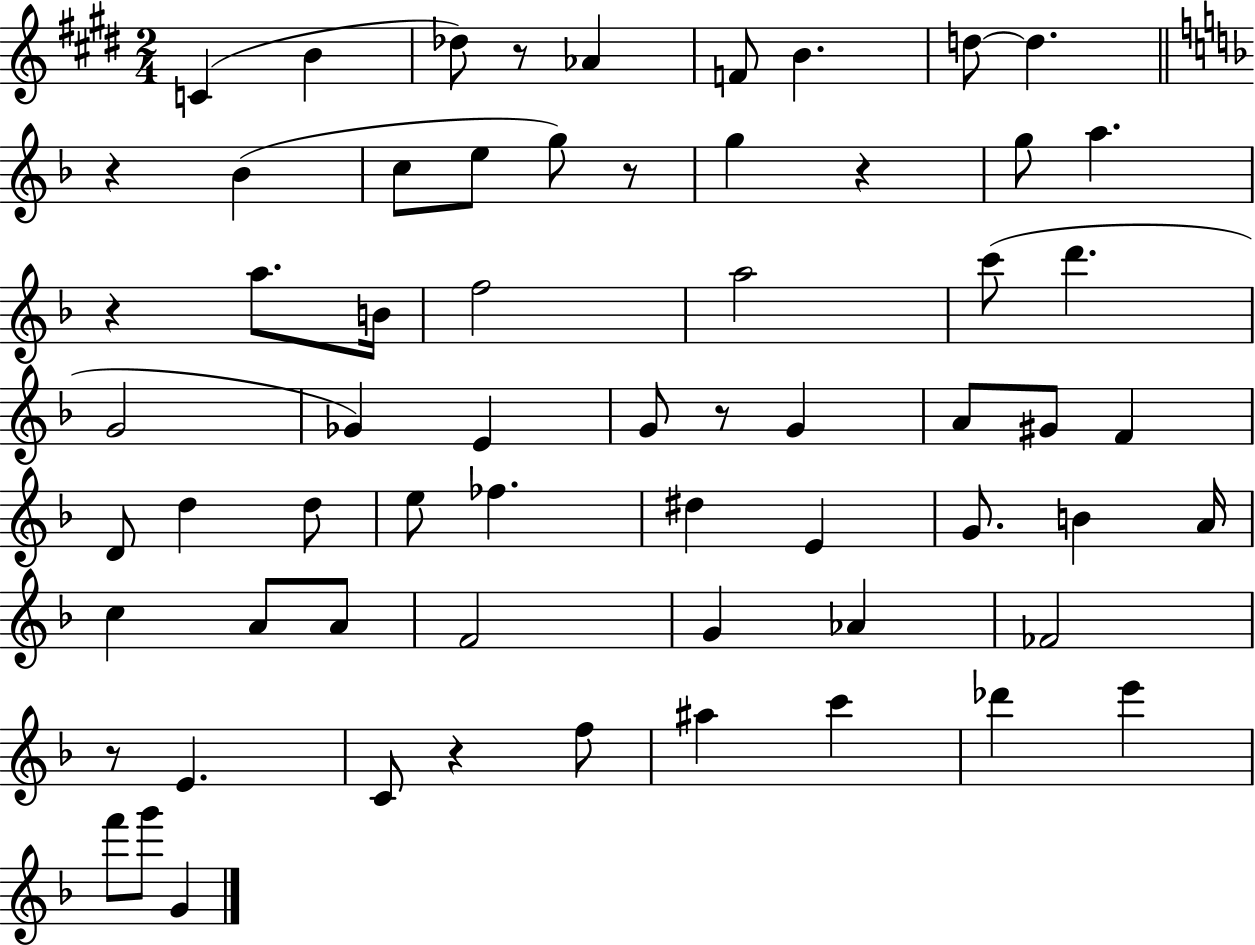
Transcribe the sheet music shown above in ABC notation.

X:1
T:
M:2/4
L:1/8
K:E
(=C2 B2 | _d) z _A2 | =F B3 | =d- =d3 ||
K:F
z2 (B2 | c e g) z | g2 z2 | g a3 |
z2 a3/2 =B/2 | f4 | a4 | (c' d'3 |
G4 | _G2) E2 | G z G2 | A ^G F2 |
D d2 d | e _f3 | ^d2 E2 | G3/2 =B2 A/2 |
c2 A A | F4 | G2 _A2 | _F4 |
z E3 | C z2 f | ^a2 c'2 | _d'2 e'2 |
f' g' G2 |]